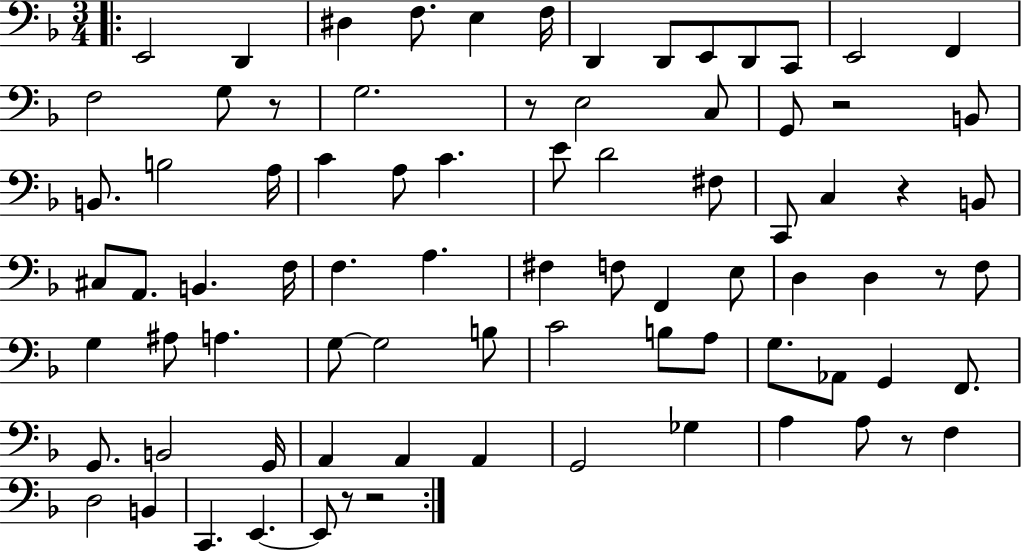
X:1
T:
M:3/4
L:1/8
K:F clef=bass
|: E,,4 D,,2 | ^D,2 F,3/2 E,2 F,/2 | D,,2 D,, E,, D,, C,, | E,,4 F,,2 |
F,4 G, z | G,6 | z E,4 C, | G,, z4 =B,, |
=B,,3/2 =B,4 A,/2 | C2 A, C3 | E D4 ^F, | C,, C,2 z2 =B,, |
^C, A,,3/2 =B,,3 F,/2 | F,3 A,3 | ^F,2 =F, =F,,2 E, | D,2 D,2 z F, |
G,2 ^A, =A,3 | G,- G,4 =B, | C4 =B, A, | G,3/2 _A,, G,,2 F,,3/2 |
G,,3/2 =B,,4 G,,/2 | A,,2 A,,2 A,,2 | G,,4 _G,2 | A,2 A, z F,2 |
D,4 =B,,2 | C,,3 E,,3- | E,, z z4 :|